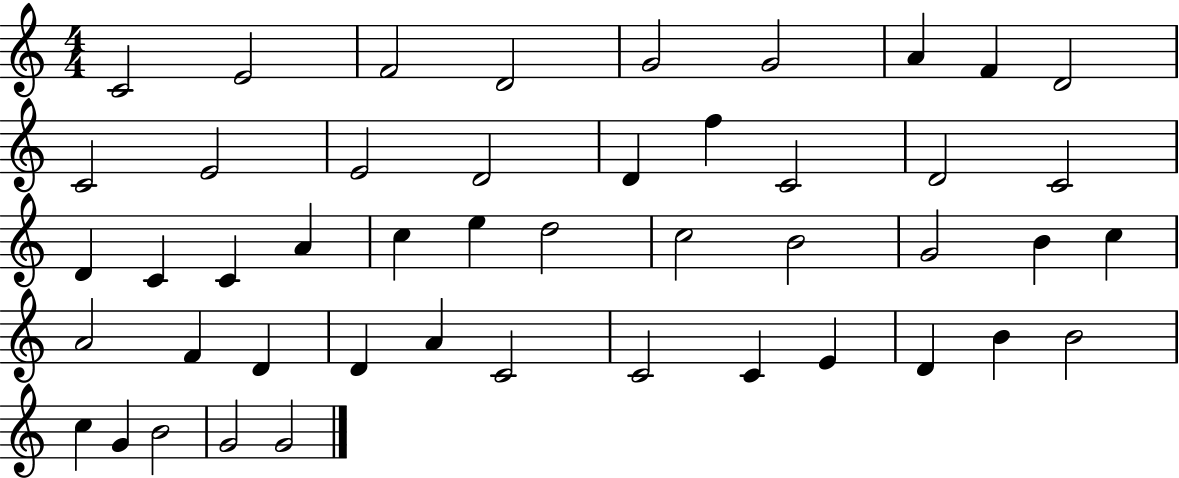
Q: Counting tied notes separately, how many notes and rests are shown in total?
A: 47